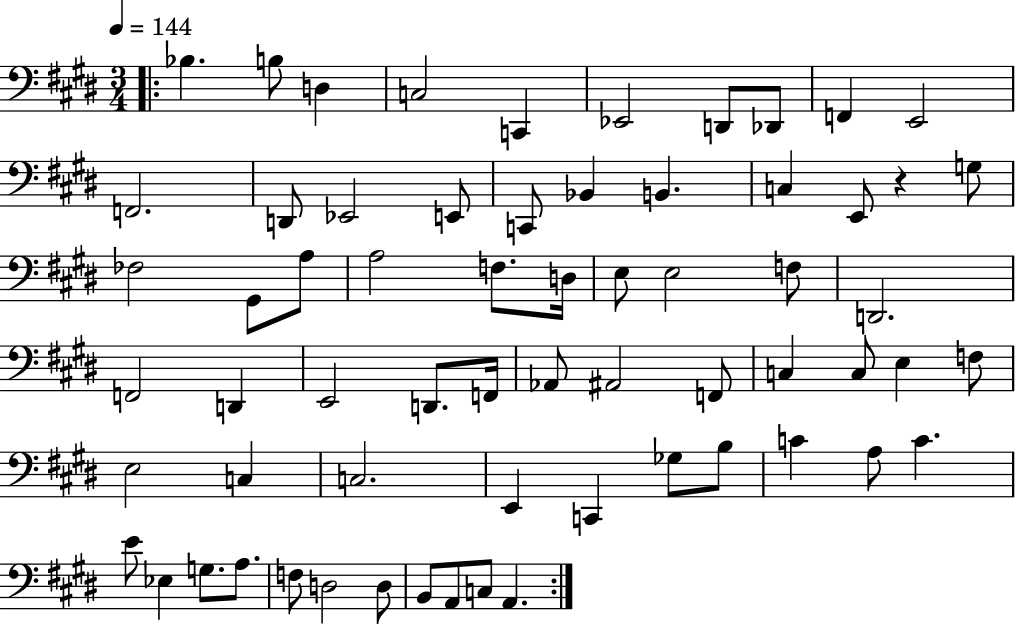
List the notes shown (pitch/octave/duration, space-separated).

Bb3/q. B3/e D3/q C3/h C2/q Eb2/h D2/e Db2/e F2/q E2/h F2/h. D2/e Eb2/h E2/e C2/e Bb2/q B2/q. C3/q E2/e R/q G3/e Fb3/h G#2/e A3/e A3/h F3/e. D3/s E3/e E3/h F3/e D2/h. F2/h D2/q E2/h D2/e. F2/s Ab2/e A#2/h F2/e C3/q C3/e E3/q F3/e E3/h C3/q C3/h. E2/q C2/q Gb3/e B3/e C4/q A3/e C4/q. E4/e Eb3/q G3/e. A3/e. F3/e D3/h D3/e B2/e A2/e C3/e A2/q.